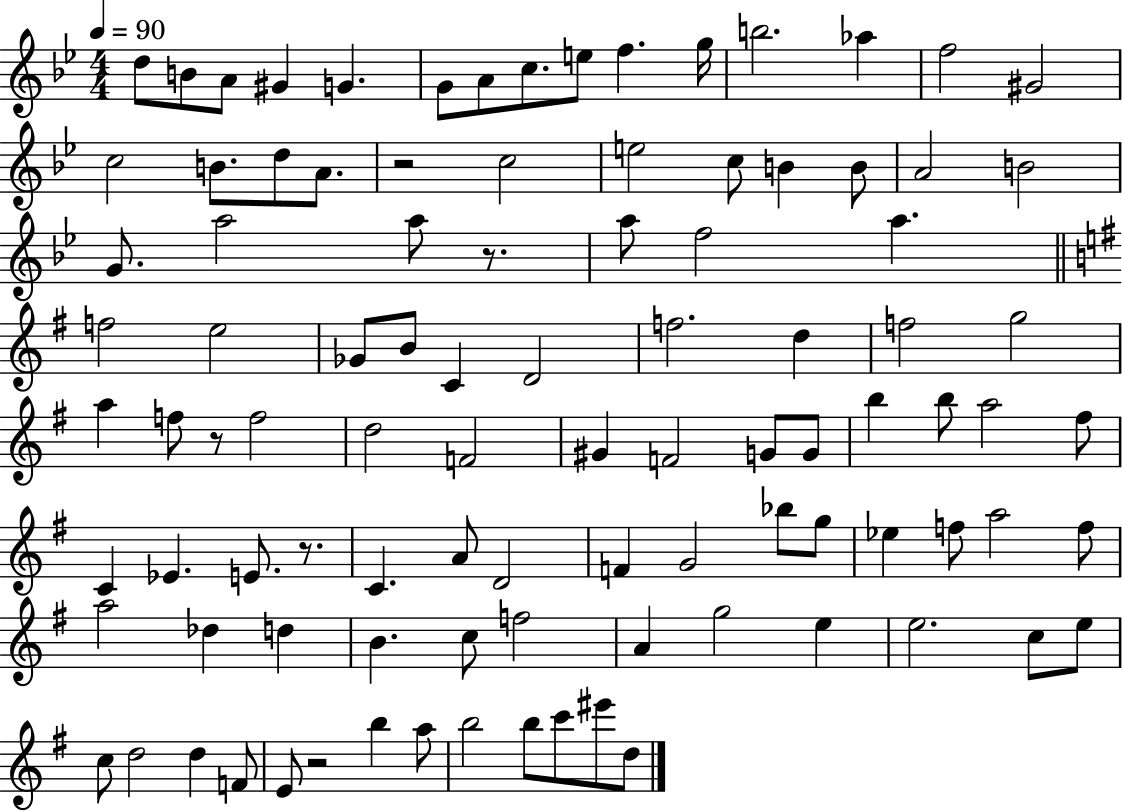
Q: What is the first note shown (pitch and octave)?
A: D5